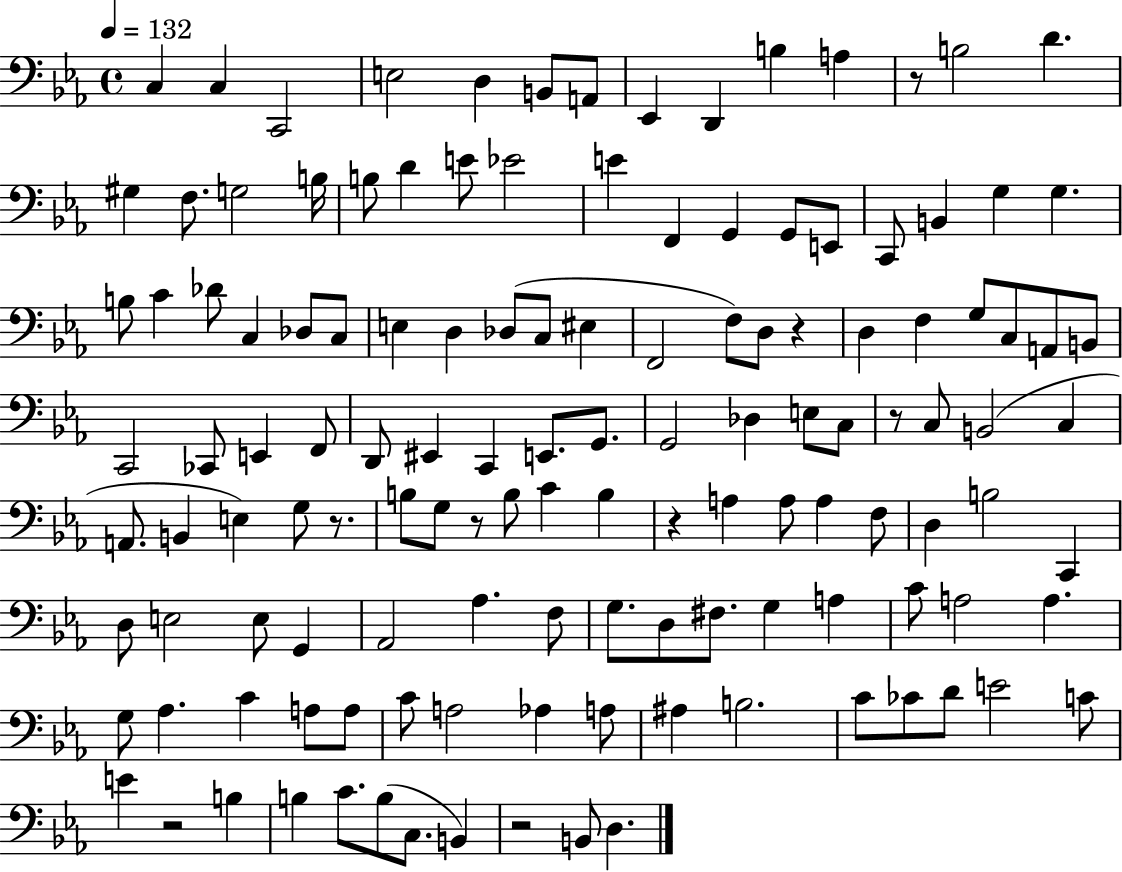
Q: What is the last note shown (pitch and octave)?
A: D3